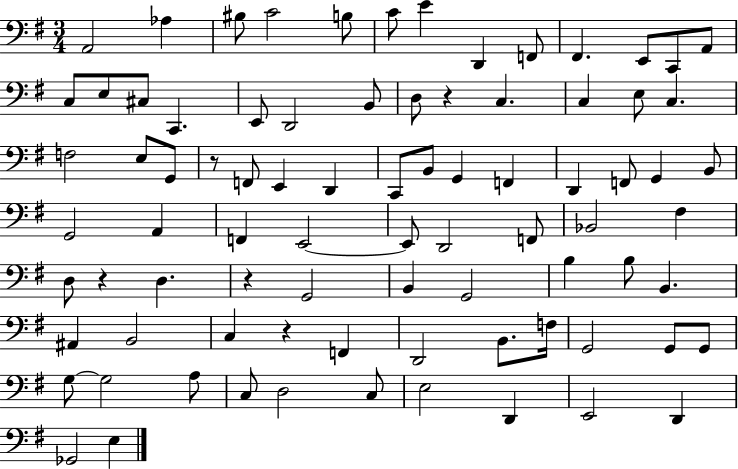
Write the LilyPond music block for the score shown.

{
  \clef bass
  \numericTimeSignature
  \time 3/4
  \key g \major
  a,2 aes4 | bis8 c'2 b8 | c'8 e'4 d,4 f,8 | fis,4. e,8 c,8 a,8 | \break c8 e8 cis8 c,4. | e,8 d,2 b,8 | d8 r4 c4. | c4 e8 c4. | \break f2 e8 g,8 | r8 f,8 e,4 d,4 | c,8 b,8 g,4 f,4 | d,4 f,8 g,4 b,8 | \break g,2 a,4 | f,4 e,2~ | e,8 d,2 f,8 | bes,2 fis4 | \break d8 r4 d4. | r4 g,2 | b,4 g,2 | b4 b8 b,4. | \break ais,4 b,2 | c4 r4 f,4 | d,2 b,8. f16 | g,2 g,8 g,8 | \break g8~ g2 a8 | c8 d2 c8 | e2 d,4 | e,2 d,4 | \break ges,2 e4 | \bar "|."
}